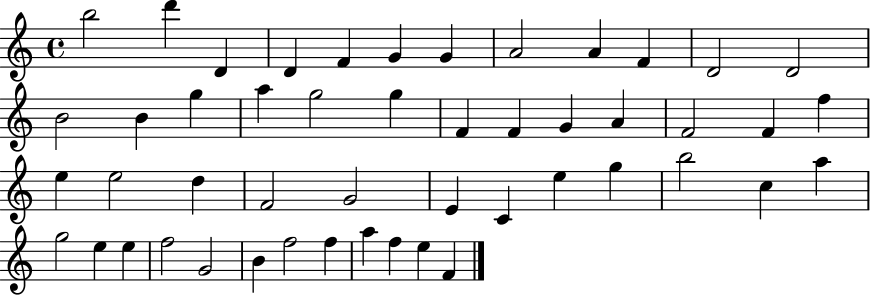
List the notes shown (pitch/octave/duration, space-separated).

B5/h D6/q D4/q D4/q F4/q G4/q G4/q A4/h A4/q F4/q D4/h D4/h B4/h B4/q G5/q A5/q G5/h G5/q F4/q F4/q G4/q A4/q F4/h F4/q F5/q E5/q E5/h D5/q F4/h G4/h E4/q C4/q E5/q G5/q B5/h C5/q A5/q G5/h E5/q E5/q F5/h G4/h B4/q F5/h F5/q A5/q F5/q E5/q F4/q